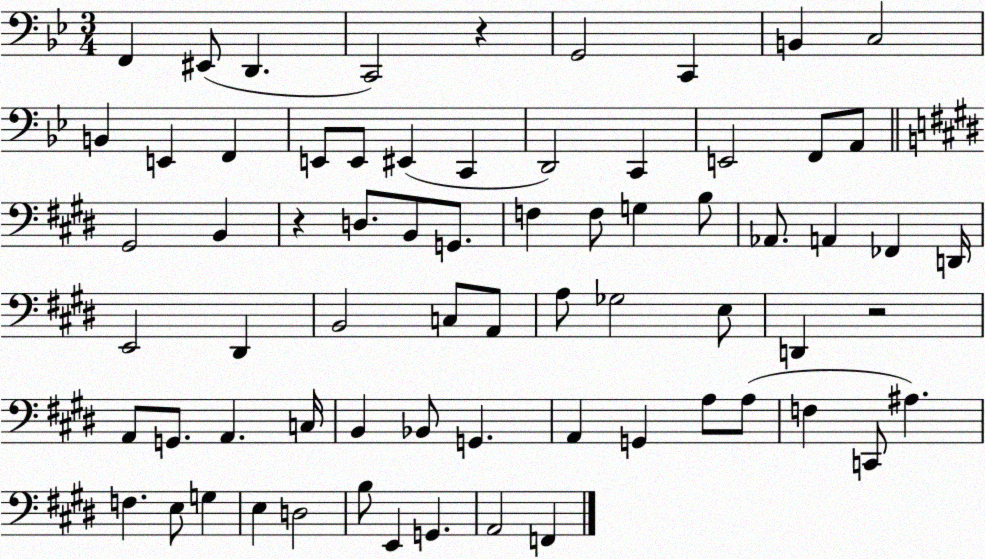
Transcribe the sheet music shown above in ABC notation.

X:1
T:
M:3/4
L:1/8
K:Bb clef=bass
F,,2 (^E,, D,,3 | C,,4) z2 | G,,4 C,,2 | =B,,2 C,4 |
=B,,2 =E,,2 F,,2 | =E,, =E,, (^E,,2 C,,2 | D,,4) C,,2 | =E,,4 F,, A,, ||
K:E clef=bass
G,,4 B,,2 | z2 =D,3/2 B,, =G,,3/2 | =F,2 =F, =G,2 B, | _A,,3/2 =A,,2 _F,,2 =D,,/2 |
E,,4 D,,2 | B,,4 =C, A,, | A, _G,4 E, | =D,,2 z4 |
A,, =G,,3/2 A,,3 =C,/2 | B,,2 _B,, =G,,3 | A,,2 =G,,2 A, (A, | =F,2 =C,, ^A,3) |
=F,3 E, =G,2 | E,2 =D,4 | B, E,,2 =G,,3 | A,,4 =F,,2 |]